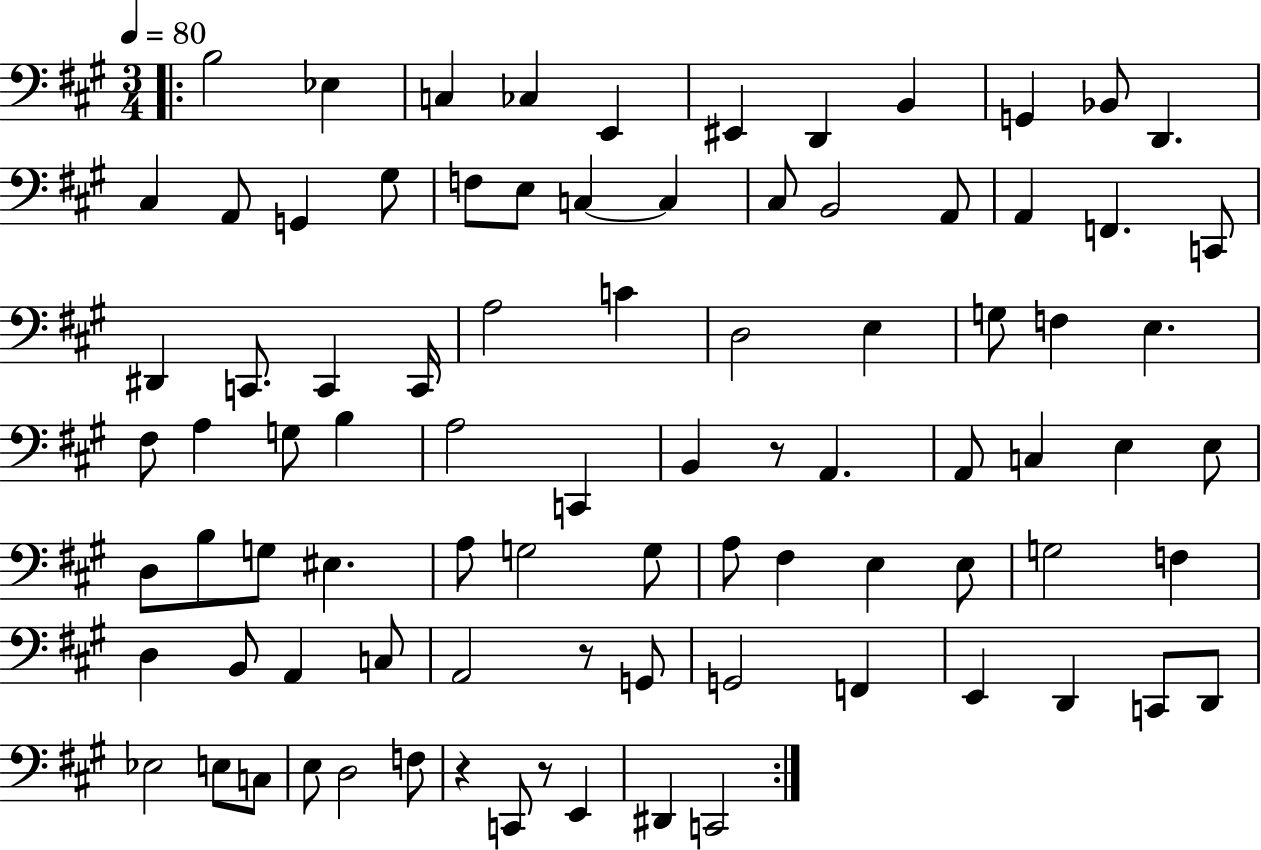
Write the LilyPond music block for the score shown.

{
  \clef bass
  \numericTimeSignature
  \time 3/4
  \key a \major
  \tempo 4 = 80
  \repeat volta 2 { \bar ".|:" b2 ees4 | c4 ces4 e,4 | eis,4 d,4 b,4 | g,4 bes,8 d,4. | \break cis4 a,8 g,4 gis8 | f8 e8 c4~ c4 | cis8 b,2 a,8 | a,4 f,4. c,8 | \break dis,4 c,8. c,4 c,16 | a2 c'4 | d2 e4 | g8 f4 e4. | \break fis8 a4 g8 b4 | a2 c,4 | b,4 r8 a,4. | a,8 c4 e4 e8 | \break d8 b8 g8 eis4. | a8 g2 g8 | a8 fis4 e4 e8 | g2 f4 | \break d4 b,8 a,4 c8 | a,2 r8 g,8 | g,2 f,4 | e,4 d,4 c,8 d,8 | \break ees2 e8 c8 | e8 d2 f8 | r4 c,8 r8 e,4 | dis,4 c,2 | \break }
}